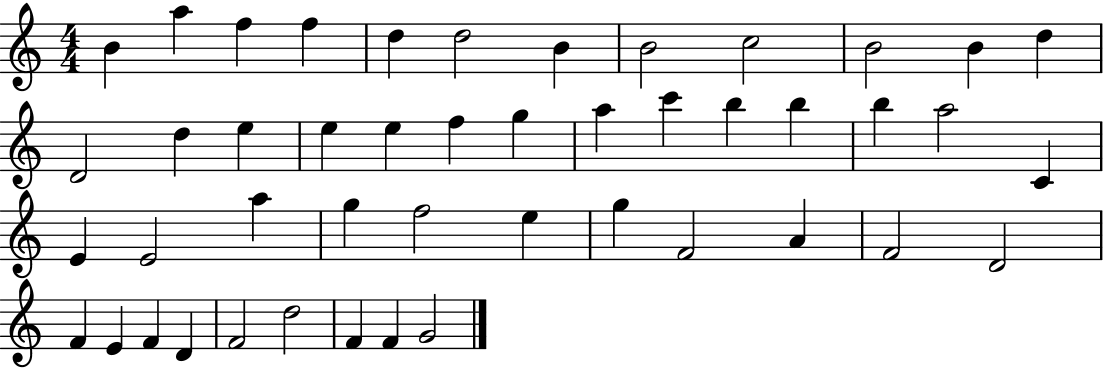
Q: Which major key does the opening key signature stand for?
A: C major